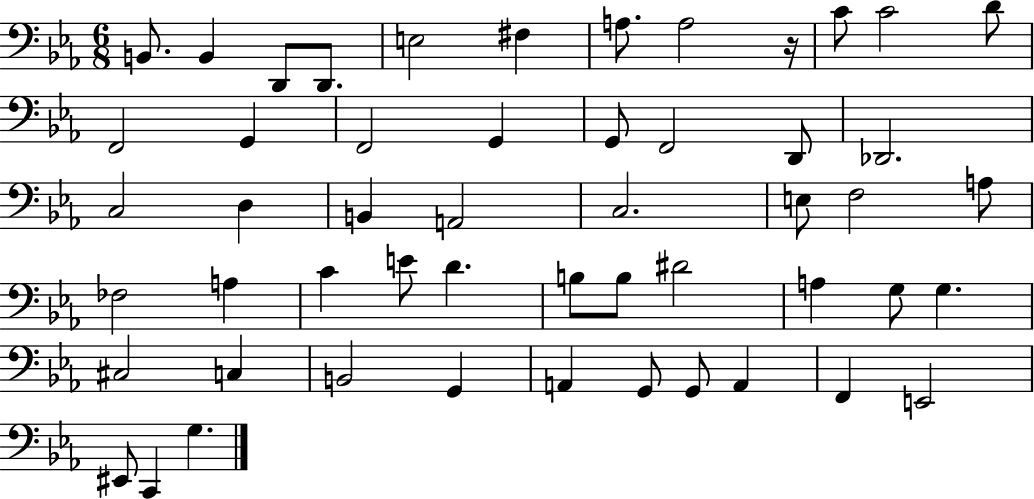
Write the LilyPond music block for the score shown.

{
  \clef bass
  \numericTimeSignature
  \time 6/8
  \key ees \major
  b,8. b,4 d,8 d,8. | e2 fis4 | a8. a2 r16 | c'8 c'2 d'8 | \break f,2 g,4 | f,2 g,4 | g,8 f,2 d,8 | des,2. | \break c2 d4 | b,4 a,2 | c2. | e8 f2 a8 | \break fes2 a4 | c'4 e'8 d'4. | b8 b8 dis'2 | a4 g8 g4. | \break cis2 c4 | b,2 g,4 | a,4 g,8 g,8 a,4 | f,4 e,2 | \break eis,8 c,4 g4. | \bar "|."
}